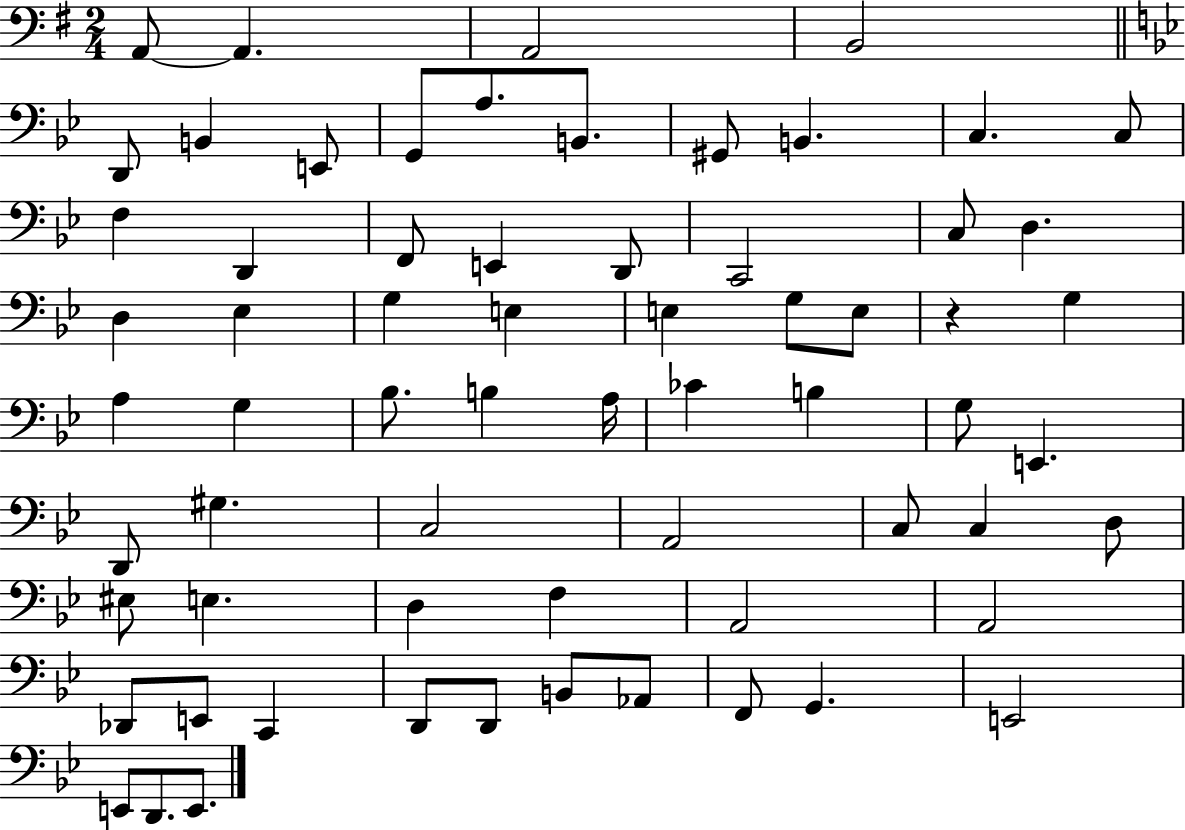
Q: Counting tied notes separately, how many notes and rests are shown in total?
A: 66